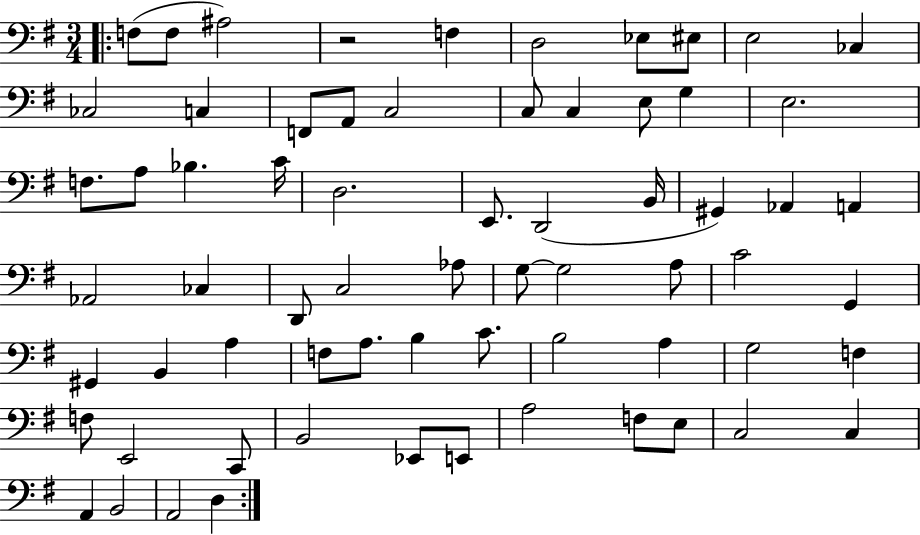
{
  \clef bass
  \numericTimeSignature
  \time 3/4
  \key g \major
  \repeat volta 2 { \bar ".|:" f8( f8 ais2) | r2 f4 | d2 ees8 eis8 | e2 ces4 | \break ces2 c4 | f,8 a,8 c2 | c8 c4 e8 g4 | e2. | \break f8. a8 bes4. c'16 | d2. | e,8. d,2( b,16 | gis,4) aes,4 a,4 | \break aes,2 ces4 | d,8 c2 aes8 | g8~ g2 a8 | c'2 g,4 | \break gis,4 b,4 a4 | f8 a8. b4 c'8. | b2 a4 | g2 f4 | \break f8 e,2 c,8 | b,2 ees,8 e,8 | a2 f8 e8 | c2 c4 | \break a,4 b,2 | a,2 d4 | }
}